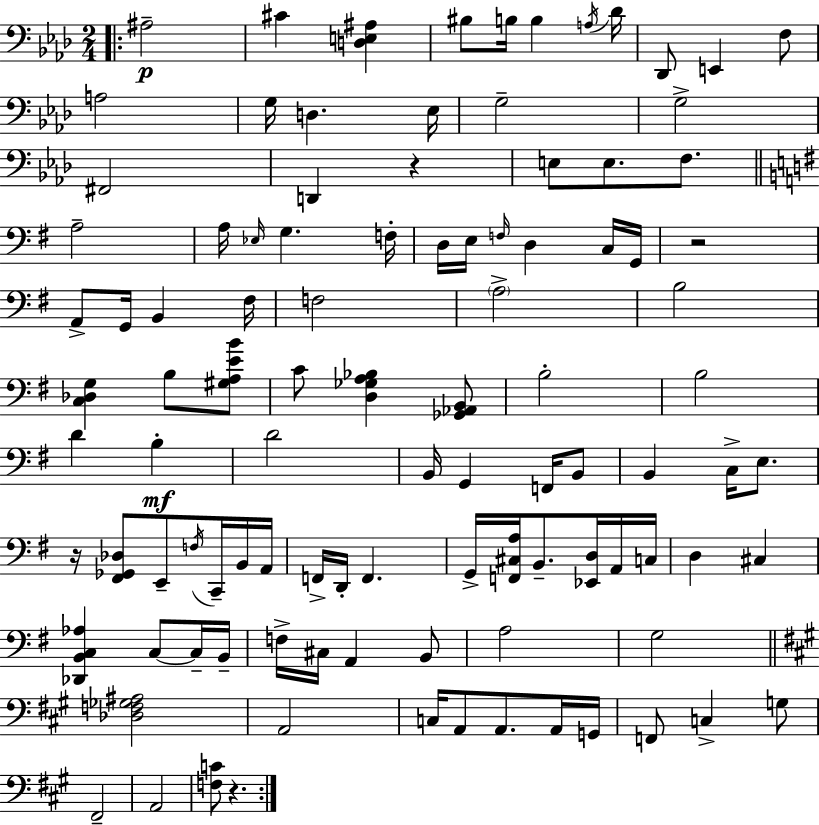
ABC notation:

X:1
T:
M:2/4
L:1/8
K:Ab clef=bass
|: !p!!tenuto!^A,4 | ^C2 [=D,=E,^A,]2 | ^B, =B,/2 =B,2 {/=A,/2} D/2 | D,, =E,,2 F, |
=A,4 | G,/2 =D,3 E,/2 | !tenuto!G,4 | !accent!G,4 |
^F,,4 | =D,,2 z2 | =E, =E,3/2 F,3/2 ||
K:G clef=bass
!tenuto!A,4 | A,/2 {_E,/2} G,3 .=F,/2 | D,/2 E,/2 {=F,/2} D,2 C,/2 G,,/2 | z4 |
!accent!A,, G,,/2 B,,2 F,/2 | =F,4 | !accent!A,4 | B,4 |
[C,_D,G,]2 B, [^G,A,EB] | C [D,_G,A,_B,]2 [_G,,_A,,=B,,] | .B,4 | B,4 |
D2 !mf!.B,2 | D4 | B,,/2 G,,2 =F,,/2 B,, | B,,2 !accent!C,/2 E,3/2 |
z/2 [F,,_G,,_D,] !tenuto!E,, {/=F,/2} !tenuto!C,,/2 B,,/2 A,,/2 | !accent!=F,,/2 .D,,/2 =F,,3 | !accent!G,,/2 [=F,,^C,A,]/2 !tenuto!B,,3/2 [_E,,D,]/2 A,,/2 =C,/2 | D,2 ^C,2 |
[_D,,B,,C,_A,]2 C,- !tenuto!C,/2 !tenuto!B,,/2 | !accent!=F,/2 ^C,/2 A,,2 B,, | A,4 | G,4 ||
K:A clef=bass
[_D,=F,_G,^A,]4 | A,,4 | =C,/2 A,, A,,3/2 A,,/2 =G,,/2 | =F,, !accent!=C,2 =G, |
!tenuto!F,,4 | A,,4 | [=F,=C] z3 :|